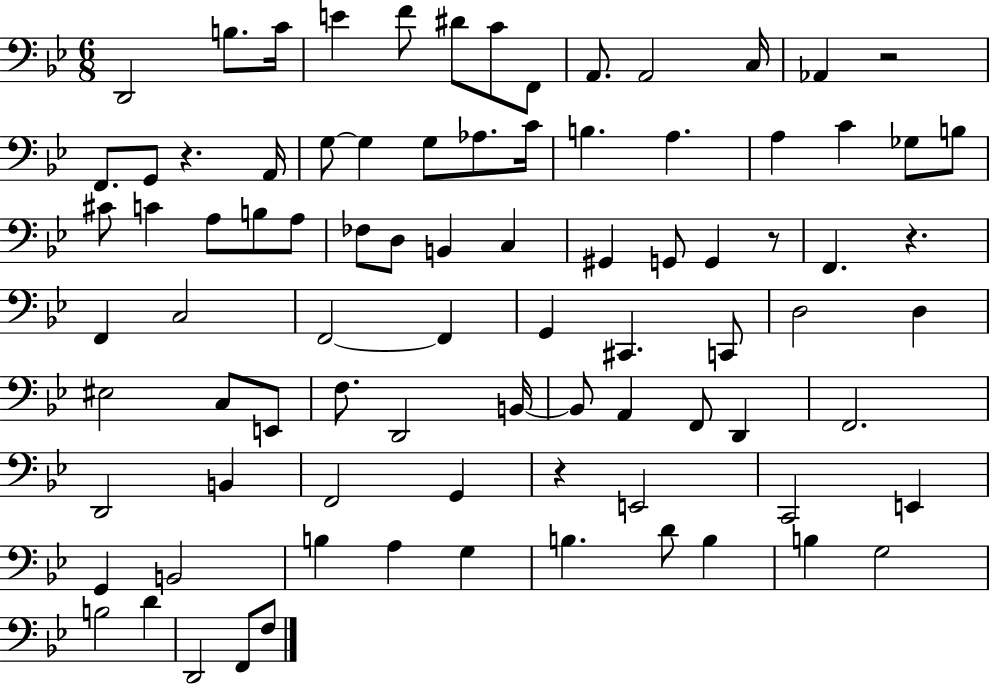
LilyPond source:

{
  \clef bass
  \numericTimeSignature
  \time 6/8
  \key bes \major
  d,2 b8. c'16 | e'4 f'8 dis'8 c'8 f,8 | a,8. a,2 c16 | aes,4 r2 | \break f,8. g,8 r4. a,16 | g8~ g4 g8 aes8. c'16 | b4. a4. | a4 c'4 ges8 b8 | \break cis'8 c'4 a8 b8 a8 | fes8 d8 b,4 c4 | gis,4 g,8 g,4 r8 | f,4. r4. | \break f,4 c2 | f,2~ f,4 | g,4 cis,4. c,8 | d2 d4 | \break eis2 c8 e,8 | f8. d,2 b,16~ | b,8 a,4 f,8 d,4 | f,2. | \break d,2 b,4 | f,2 g,4 | r4 e,2 | c,2 e,4 | \break g,4 b,2 | b4 a4 g4 | b4. d'8 b4 | b4 g2 | \break b2 d'4 | d,2 f,8 f8 | \bar "|."
}